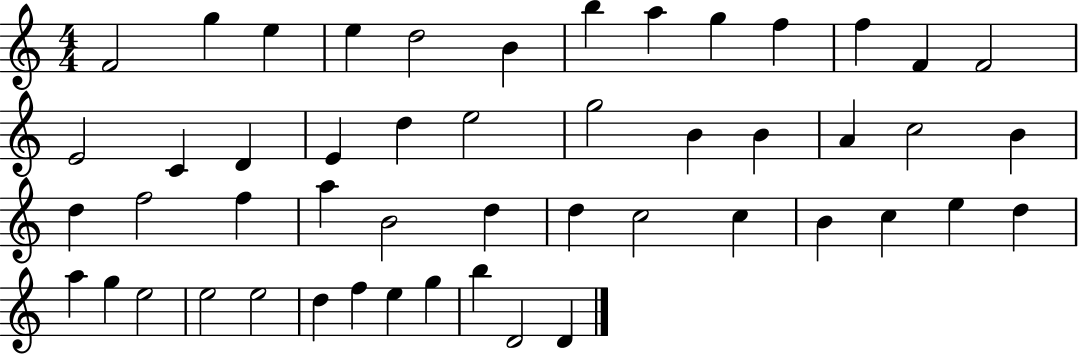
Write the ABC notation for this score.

X:1
T:
M:4/4
L:1/8
K:C
F4 g2 e2 | e2 d4 B2 | b2 a2 g2 f2 | f2 F2 F4 |
E4 C2 D2 | E2 d2 e4 | g4 B2 B2 | A2 c4 B2 |
d2 f4 f2 | a2 B4 d2 | d2 c4 c2 | B2 c2 e2 d2 |
a2 g2 e4 | e4 e4 | d2 f2 e2 g2 | b2 D4 D2 |]